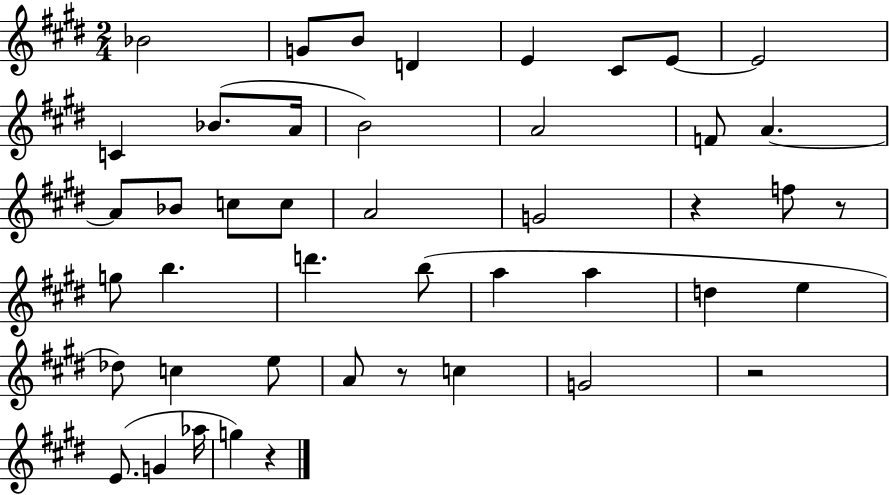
{
  \clef treble
  \numericTimeSignature
  \time 2/4
  \key e \major
  bes'2 | g'8 b'8 d'4 | e'4 cis'8 e'8~ | e'2 | \break c'4 bes'8.( a'16 | b'2) | a'2 | f'8 a'4.~ | \break a'8 bes'8 c''8 c''8 | a'2 | g'2 | r4 f''8 r8 | \break g''8 b''4. | d'''4. b''8( | a''4 a''4 | d''4 e''4 | \break des''8) c''4 e''8 | a'8 r8 c''4 | g'2 | r2 | \break e'8.( g'4 aes''16 | g''4) r4 | \bar "|."
}